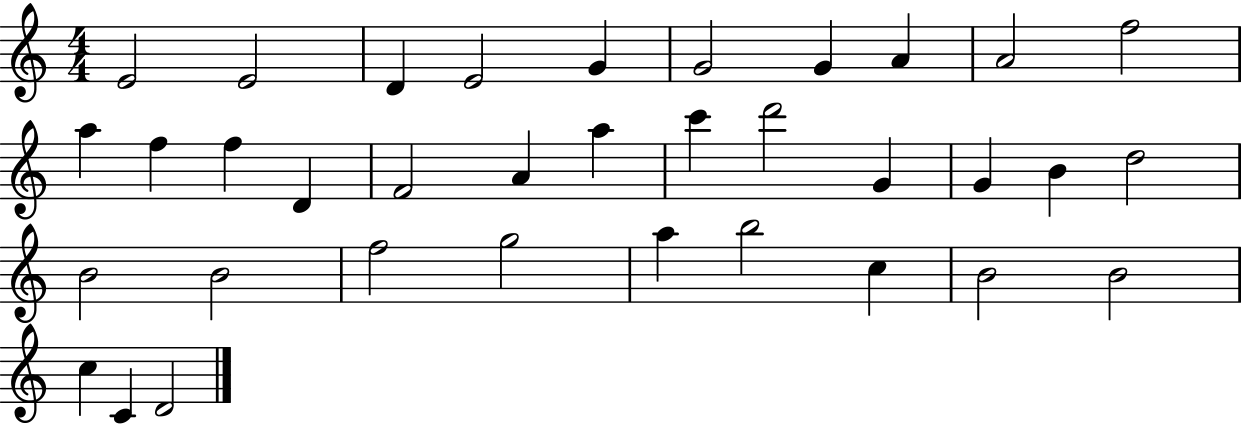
E4/h E4/h D4/q E4/h G4/q G4/h G4/q A4/q A4/h F5/h A5/q F5/q F5/q D4/q F4/h A4/q A5/q C6/q D6/h G4/q G4/q B4/q D5/h B4/h B4/h F5/h G5/h A5/q B5/h C5/q B4/h B4/h C5/q C4/q D4/h